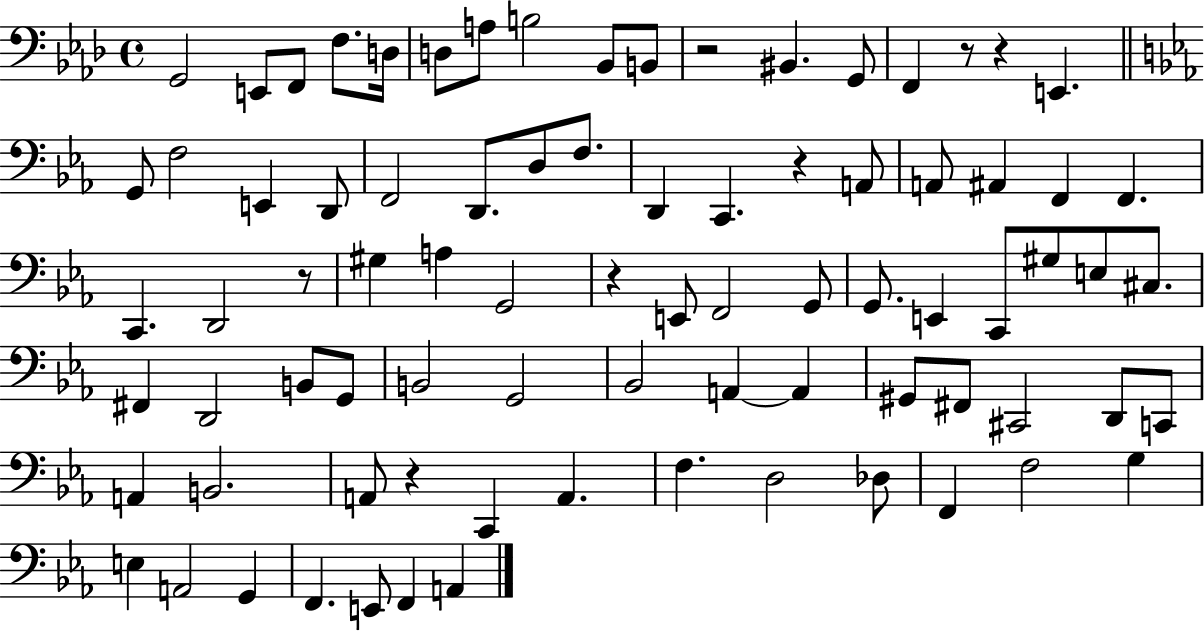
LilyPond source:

{
  \clef bass
  \time 4/4
  \defaultTimeSignature
  \key aes \major
  g,2 e,8 f,8 f8. d16 | d8 a8 b2 bes,8 b,8 | r2 bis,4. g,8 | f,4 r8 r4 e,4. | \break \bar "||" \break \key ees \major g,8 f2 e,4 d,8 | f,2 d,8. d8 f8. | d,4 c,4. r4 a,8 | a,8 ais,4 f,4 f,4. | \break c,4. d,2 r8 | gis4 a4 g,2 | r4 e,8 f,2 g,8 | g,8. e,4 c,8 gis8 e8 cis8. | \break fis,4 d,2 b,8 g,8 | b,2 g,2 | bes,2 a,4~ a,4 | gis,8 fis,8 cis,2 d,8 c,8 | \break a,4 b,2. | a,8 r4 c,4 a,4. | f4. d2 des8 | f,4 f2 g4 | \break e4 a,2 g,4 | f,4. e,8 f,4 a,4 | \bar "|."
}